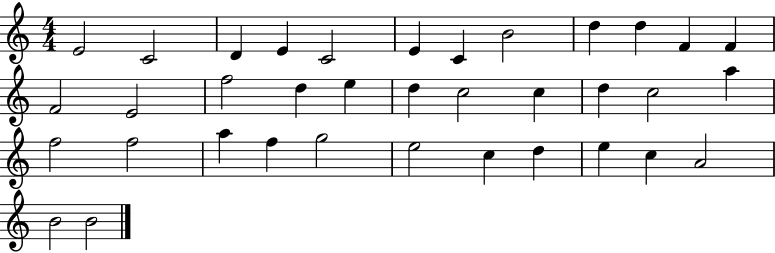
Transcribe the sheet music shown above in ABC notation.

X:1
T:
M:4/4
L:1/8
K:C
E4 C4 | D2 E2 C4 | E2 C2 B4 | d2 d2 F2 F2 |
F4 E4 | f4 d2 e2 | d2 c4 c2 | d2 c4 a2 |
f4 f4 | a2 f2 g4 | e4 c2 d2 | e2 c2 A4 |
B4 B4 |]